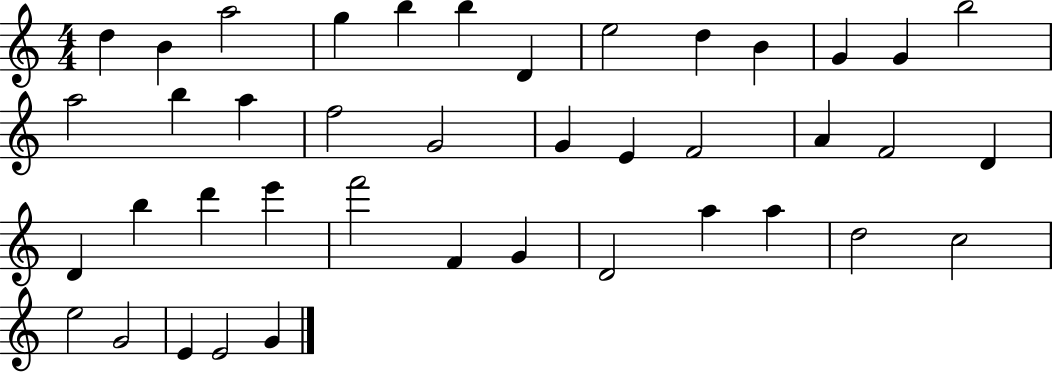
D5/q B4/q A5/h G5/q B5/q B5/q D4/q E5/h D5/q B4/q G4/q G4/q B5/h A5/h B5/q A5/q F5/h G4/h G4/q E4/q F4/h A4/q F4/h D4/q D4/q B5/q D6/q E6/q F6/h F4/q G4/q D4/h A5/q A5/q D5/h C5/h E5/h G4/h E4/q E4/h G4/q